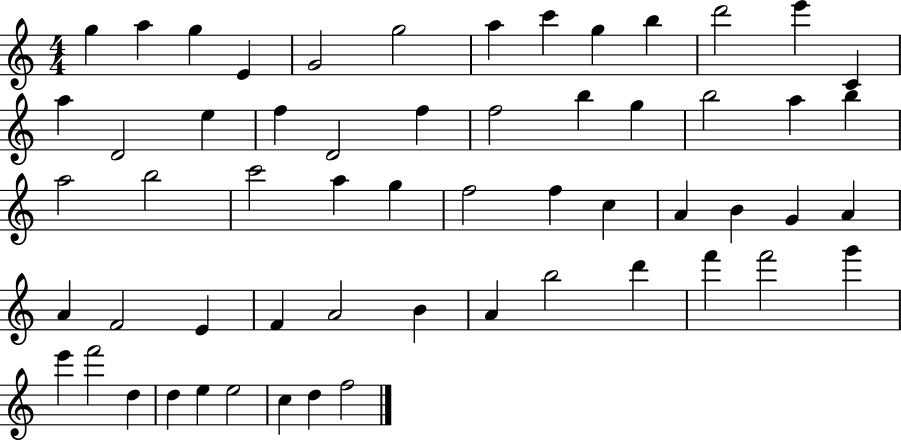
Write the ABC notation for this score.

X:1
T:
M:4/4
L:1/8
K:C
g2 a2 g2 E2 | G4 g4 | a2 c'2 g2 b2 | d'4 e'2 C2 |
a2 D4 e2 | f2 D4 f2 | f4 b2 g2 | b4 a2 b2 |
a4 b4 | c'4 a2 g2 | f4 f2 c2 | A2 B2 G2 A2 |
A2 F4 E2 | F2 A4 B2 | A2 b4 d'2 | f'2 f'4 g'2 |
e'2 f'4 d2 | d2 e2 e4 | c2 d2 f4 |]